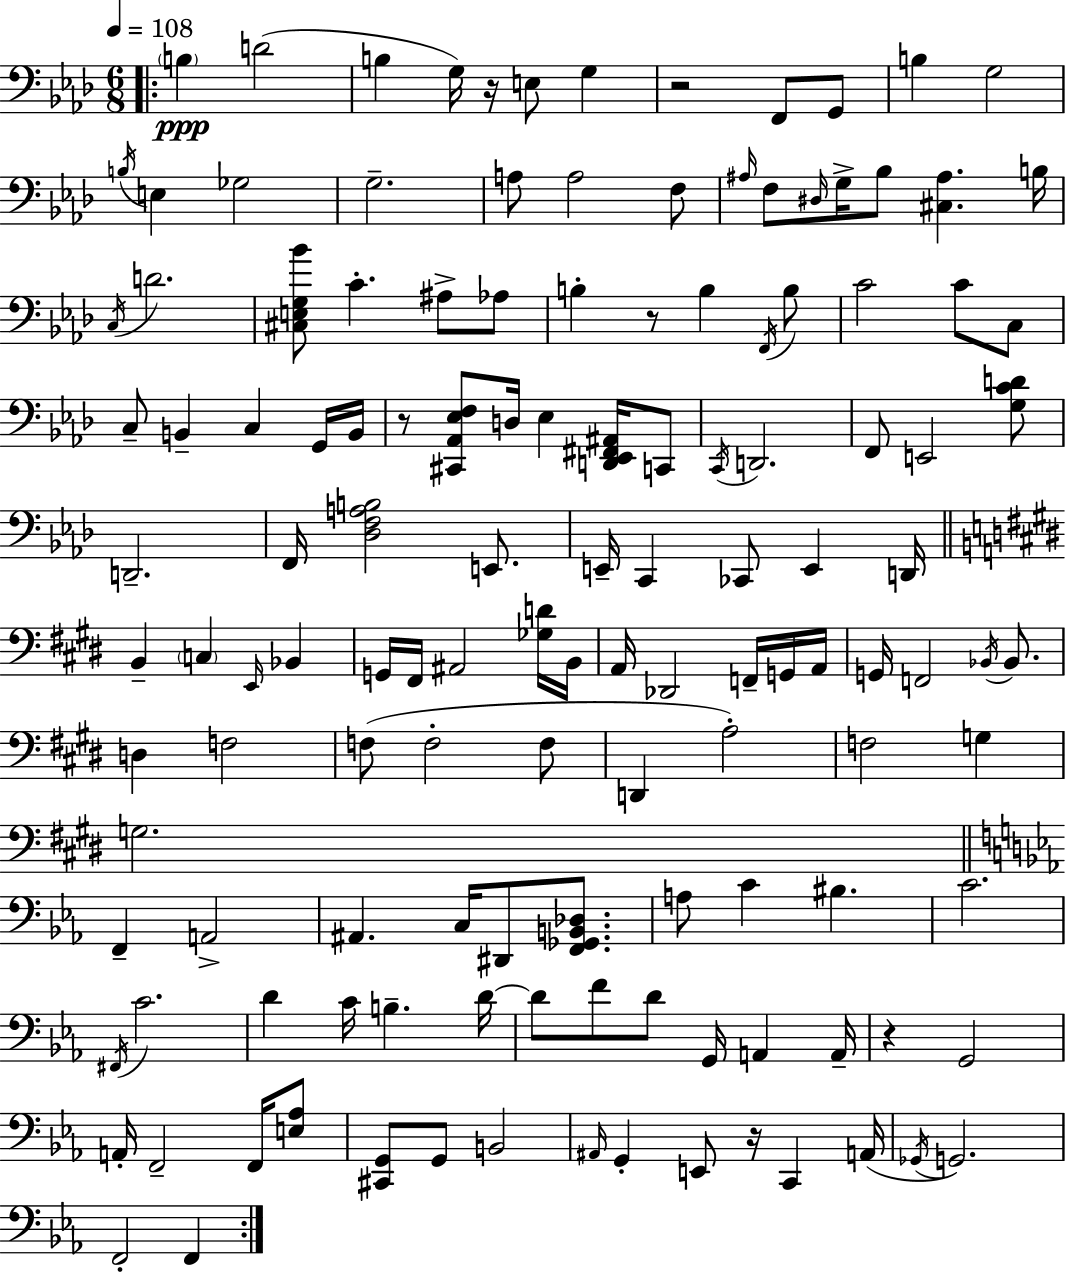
{
  \clef bass
  \numericTimeSignature
  \time 6/8
  \key f \minor
  \tempo 4 = 108
  \repeat volta 2 { \bar ".|:" \parenthesize b4\ppp d'2( | b4 g16) r16 e8 g4 | r2 f,8 g,8 | b4 g2 | \break \acciaccatura { b16 } e4 ges2 | g2.-- | a8 a2 f8 | \grace { ais16 } f8 \grace { dis16 } g16-> bes8 <cis ais>4. b16 | \break \acciaccatura { c16 } d'2. | <cis e g bes'>8 c'4.-. ais8-> aes8 | b4-. r8 b4 \acciaccatura { f,16 } b8 | c'2 c'8 c8 | \break c8-- b,4-- c4 g,16 b,16 | r8 <cis, aes, ees f>8 d16 ees4 <d, ees, fis, ais,>16 c,8 | \acciaccatura { c,16 } d,2. | f,8 e,2 <g c' d'>8 | \break d,2.-- | f,16 <des f a b>2 e,8. | e,16-- c,4 ces,8 e,4 d,16 | \bar "||" \break \key e \major b,4-- \parenthesize c4 \grace { e,16 } bes,4 | g,16 fis,16 ais,2 <ges d'>16 b,16 | a,16 des,2 f,16-- g,16 a,16 | g,16 f,2 \acciaccatura { bes,16 } bes,8. | \break d4 f2 | f8( f2-. f8 | d,4 a2-.) | f2 g4 | \break g2. | \bar "||" \break \key ees \major f,4-- a,2-> | ais,4. c16 dis,8 <f, ges, b, des>8. | a8 c'4 bis4. | c'2. | \break \acciaccatura { fis,16 } c'2. | d'4 c'16 b4.-- d'16~ | d'8 f'8 d'8 g,16 a,4 a,16-- | r4 g,2 | \break a,16-. f,2-- f,16 <e aes>8 | <cis, g,>8 g,8 b,2 | \grace { ais,16 } g,4-. e,8 r16 c,4 a,16( | \acciaccatura { ges,16 } g,2.) | \break f,2-. f,4 | }
}